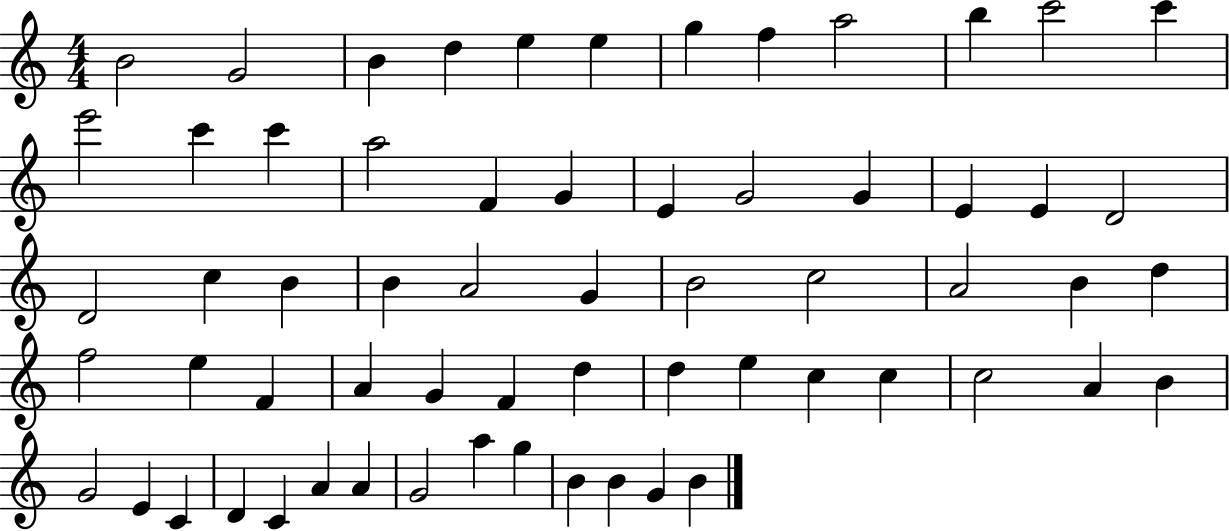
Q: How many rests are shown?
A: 0